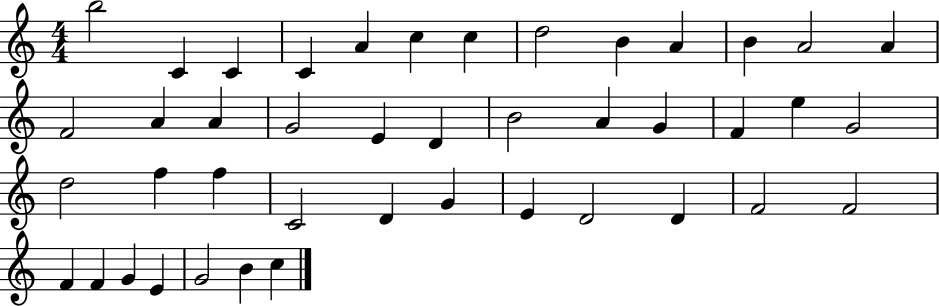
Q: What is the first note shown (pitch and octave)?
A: B5